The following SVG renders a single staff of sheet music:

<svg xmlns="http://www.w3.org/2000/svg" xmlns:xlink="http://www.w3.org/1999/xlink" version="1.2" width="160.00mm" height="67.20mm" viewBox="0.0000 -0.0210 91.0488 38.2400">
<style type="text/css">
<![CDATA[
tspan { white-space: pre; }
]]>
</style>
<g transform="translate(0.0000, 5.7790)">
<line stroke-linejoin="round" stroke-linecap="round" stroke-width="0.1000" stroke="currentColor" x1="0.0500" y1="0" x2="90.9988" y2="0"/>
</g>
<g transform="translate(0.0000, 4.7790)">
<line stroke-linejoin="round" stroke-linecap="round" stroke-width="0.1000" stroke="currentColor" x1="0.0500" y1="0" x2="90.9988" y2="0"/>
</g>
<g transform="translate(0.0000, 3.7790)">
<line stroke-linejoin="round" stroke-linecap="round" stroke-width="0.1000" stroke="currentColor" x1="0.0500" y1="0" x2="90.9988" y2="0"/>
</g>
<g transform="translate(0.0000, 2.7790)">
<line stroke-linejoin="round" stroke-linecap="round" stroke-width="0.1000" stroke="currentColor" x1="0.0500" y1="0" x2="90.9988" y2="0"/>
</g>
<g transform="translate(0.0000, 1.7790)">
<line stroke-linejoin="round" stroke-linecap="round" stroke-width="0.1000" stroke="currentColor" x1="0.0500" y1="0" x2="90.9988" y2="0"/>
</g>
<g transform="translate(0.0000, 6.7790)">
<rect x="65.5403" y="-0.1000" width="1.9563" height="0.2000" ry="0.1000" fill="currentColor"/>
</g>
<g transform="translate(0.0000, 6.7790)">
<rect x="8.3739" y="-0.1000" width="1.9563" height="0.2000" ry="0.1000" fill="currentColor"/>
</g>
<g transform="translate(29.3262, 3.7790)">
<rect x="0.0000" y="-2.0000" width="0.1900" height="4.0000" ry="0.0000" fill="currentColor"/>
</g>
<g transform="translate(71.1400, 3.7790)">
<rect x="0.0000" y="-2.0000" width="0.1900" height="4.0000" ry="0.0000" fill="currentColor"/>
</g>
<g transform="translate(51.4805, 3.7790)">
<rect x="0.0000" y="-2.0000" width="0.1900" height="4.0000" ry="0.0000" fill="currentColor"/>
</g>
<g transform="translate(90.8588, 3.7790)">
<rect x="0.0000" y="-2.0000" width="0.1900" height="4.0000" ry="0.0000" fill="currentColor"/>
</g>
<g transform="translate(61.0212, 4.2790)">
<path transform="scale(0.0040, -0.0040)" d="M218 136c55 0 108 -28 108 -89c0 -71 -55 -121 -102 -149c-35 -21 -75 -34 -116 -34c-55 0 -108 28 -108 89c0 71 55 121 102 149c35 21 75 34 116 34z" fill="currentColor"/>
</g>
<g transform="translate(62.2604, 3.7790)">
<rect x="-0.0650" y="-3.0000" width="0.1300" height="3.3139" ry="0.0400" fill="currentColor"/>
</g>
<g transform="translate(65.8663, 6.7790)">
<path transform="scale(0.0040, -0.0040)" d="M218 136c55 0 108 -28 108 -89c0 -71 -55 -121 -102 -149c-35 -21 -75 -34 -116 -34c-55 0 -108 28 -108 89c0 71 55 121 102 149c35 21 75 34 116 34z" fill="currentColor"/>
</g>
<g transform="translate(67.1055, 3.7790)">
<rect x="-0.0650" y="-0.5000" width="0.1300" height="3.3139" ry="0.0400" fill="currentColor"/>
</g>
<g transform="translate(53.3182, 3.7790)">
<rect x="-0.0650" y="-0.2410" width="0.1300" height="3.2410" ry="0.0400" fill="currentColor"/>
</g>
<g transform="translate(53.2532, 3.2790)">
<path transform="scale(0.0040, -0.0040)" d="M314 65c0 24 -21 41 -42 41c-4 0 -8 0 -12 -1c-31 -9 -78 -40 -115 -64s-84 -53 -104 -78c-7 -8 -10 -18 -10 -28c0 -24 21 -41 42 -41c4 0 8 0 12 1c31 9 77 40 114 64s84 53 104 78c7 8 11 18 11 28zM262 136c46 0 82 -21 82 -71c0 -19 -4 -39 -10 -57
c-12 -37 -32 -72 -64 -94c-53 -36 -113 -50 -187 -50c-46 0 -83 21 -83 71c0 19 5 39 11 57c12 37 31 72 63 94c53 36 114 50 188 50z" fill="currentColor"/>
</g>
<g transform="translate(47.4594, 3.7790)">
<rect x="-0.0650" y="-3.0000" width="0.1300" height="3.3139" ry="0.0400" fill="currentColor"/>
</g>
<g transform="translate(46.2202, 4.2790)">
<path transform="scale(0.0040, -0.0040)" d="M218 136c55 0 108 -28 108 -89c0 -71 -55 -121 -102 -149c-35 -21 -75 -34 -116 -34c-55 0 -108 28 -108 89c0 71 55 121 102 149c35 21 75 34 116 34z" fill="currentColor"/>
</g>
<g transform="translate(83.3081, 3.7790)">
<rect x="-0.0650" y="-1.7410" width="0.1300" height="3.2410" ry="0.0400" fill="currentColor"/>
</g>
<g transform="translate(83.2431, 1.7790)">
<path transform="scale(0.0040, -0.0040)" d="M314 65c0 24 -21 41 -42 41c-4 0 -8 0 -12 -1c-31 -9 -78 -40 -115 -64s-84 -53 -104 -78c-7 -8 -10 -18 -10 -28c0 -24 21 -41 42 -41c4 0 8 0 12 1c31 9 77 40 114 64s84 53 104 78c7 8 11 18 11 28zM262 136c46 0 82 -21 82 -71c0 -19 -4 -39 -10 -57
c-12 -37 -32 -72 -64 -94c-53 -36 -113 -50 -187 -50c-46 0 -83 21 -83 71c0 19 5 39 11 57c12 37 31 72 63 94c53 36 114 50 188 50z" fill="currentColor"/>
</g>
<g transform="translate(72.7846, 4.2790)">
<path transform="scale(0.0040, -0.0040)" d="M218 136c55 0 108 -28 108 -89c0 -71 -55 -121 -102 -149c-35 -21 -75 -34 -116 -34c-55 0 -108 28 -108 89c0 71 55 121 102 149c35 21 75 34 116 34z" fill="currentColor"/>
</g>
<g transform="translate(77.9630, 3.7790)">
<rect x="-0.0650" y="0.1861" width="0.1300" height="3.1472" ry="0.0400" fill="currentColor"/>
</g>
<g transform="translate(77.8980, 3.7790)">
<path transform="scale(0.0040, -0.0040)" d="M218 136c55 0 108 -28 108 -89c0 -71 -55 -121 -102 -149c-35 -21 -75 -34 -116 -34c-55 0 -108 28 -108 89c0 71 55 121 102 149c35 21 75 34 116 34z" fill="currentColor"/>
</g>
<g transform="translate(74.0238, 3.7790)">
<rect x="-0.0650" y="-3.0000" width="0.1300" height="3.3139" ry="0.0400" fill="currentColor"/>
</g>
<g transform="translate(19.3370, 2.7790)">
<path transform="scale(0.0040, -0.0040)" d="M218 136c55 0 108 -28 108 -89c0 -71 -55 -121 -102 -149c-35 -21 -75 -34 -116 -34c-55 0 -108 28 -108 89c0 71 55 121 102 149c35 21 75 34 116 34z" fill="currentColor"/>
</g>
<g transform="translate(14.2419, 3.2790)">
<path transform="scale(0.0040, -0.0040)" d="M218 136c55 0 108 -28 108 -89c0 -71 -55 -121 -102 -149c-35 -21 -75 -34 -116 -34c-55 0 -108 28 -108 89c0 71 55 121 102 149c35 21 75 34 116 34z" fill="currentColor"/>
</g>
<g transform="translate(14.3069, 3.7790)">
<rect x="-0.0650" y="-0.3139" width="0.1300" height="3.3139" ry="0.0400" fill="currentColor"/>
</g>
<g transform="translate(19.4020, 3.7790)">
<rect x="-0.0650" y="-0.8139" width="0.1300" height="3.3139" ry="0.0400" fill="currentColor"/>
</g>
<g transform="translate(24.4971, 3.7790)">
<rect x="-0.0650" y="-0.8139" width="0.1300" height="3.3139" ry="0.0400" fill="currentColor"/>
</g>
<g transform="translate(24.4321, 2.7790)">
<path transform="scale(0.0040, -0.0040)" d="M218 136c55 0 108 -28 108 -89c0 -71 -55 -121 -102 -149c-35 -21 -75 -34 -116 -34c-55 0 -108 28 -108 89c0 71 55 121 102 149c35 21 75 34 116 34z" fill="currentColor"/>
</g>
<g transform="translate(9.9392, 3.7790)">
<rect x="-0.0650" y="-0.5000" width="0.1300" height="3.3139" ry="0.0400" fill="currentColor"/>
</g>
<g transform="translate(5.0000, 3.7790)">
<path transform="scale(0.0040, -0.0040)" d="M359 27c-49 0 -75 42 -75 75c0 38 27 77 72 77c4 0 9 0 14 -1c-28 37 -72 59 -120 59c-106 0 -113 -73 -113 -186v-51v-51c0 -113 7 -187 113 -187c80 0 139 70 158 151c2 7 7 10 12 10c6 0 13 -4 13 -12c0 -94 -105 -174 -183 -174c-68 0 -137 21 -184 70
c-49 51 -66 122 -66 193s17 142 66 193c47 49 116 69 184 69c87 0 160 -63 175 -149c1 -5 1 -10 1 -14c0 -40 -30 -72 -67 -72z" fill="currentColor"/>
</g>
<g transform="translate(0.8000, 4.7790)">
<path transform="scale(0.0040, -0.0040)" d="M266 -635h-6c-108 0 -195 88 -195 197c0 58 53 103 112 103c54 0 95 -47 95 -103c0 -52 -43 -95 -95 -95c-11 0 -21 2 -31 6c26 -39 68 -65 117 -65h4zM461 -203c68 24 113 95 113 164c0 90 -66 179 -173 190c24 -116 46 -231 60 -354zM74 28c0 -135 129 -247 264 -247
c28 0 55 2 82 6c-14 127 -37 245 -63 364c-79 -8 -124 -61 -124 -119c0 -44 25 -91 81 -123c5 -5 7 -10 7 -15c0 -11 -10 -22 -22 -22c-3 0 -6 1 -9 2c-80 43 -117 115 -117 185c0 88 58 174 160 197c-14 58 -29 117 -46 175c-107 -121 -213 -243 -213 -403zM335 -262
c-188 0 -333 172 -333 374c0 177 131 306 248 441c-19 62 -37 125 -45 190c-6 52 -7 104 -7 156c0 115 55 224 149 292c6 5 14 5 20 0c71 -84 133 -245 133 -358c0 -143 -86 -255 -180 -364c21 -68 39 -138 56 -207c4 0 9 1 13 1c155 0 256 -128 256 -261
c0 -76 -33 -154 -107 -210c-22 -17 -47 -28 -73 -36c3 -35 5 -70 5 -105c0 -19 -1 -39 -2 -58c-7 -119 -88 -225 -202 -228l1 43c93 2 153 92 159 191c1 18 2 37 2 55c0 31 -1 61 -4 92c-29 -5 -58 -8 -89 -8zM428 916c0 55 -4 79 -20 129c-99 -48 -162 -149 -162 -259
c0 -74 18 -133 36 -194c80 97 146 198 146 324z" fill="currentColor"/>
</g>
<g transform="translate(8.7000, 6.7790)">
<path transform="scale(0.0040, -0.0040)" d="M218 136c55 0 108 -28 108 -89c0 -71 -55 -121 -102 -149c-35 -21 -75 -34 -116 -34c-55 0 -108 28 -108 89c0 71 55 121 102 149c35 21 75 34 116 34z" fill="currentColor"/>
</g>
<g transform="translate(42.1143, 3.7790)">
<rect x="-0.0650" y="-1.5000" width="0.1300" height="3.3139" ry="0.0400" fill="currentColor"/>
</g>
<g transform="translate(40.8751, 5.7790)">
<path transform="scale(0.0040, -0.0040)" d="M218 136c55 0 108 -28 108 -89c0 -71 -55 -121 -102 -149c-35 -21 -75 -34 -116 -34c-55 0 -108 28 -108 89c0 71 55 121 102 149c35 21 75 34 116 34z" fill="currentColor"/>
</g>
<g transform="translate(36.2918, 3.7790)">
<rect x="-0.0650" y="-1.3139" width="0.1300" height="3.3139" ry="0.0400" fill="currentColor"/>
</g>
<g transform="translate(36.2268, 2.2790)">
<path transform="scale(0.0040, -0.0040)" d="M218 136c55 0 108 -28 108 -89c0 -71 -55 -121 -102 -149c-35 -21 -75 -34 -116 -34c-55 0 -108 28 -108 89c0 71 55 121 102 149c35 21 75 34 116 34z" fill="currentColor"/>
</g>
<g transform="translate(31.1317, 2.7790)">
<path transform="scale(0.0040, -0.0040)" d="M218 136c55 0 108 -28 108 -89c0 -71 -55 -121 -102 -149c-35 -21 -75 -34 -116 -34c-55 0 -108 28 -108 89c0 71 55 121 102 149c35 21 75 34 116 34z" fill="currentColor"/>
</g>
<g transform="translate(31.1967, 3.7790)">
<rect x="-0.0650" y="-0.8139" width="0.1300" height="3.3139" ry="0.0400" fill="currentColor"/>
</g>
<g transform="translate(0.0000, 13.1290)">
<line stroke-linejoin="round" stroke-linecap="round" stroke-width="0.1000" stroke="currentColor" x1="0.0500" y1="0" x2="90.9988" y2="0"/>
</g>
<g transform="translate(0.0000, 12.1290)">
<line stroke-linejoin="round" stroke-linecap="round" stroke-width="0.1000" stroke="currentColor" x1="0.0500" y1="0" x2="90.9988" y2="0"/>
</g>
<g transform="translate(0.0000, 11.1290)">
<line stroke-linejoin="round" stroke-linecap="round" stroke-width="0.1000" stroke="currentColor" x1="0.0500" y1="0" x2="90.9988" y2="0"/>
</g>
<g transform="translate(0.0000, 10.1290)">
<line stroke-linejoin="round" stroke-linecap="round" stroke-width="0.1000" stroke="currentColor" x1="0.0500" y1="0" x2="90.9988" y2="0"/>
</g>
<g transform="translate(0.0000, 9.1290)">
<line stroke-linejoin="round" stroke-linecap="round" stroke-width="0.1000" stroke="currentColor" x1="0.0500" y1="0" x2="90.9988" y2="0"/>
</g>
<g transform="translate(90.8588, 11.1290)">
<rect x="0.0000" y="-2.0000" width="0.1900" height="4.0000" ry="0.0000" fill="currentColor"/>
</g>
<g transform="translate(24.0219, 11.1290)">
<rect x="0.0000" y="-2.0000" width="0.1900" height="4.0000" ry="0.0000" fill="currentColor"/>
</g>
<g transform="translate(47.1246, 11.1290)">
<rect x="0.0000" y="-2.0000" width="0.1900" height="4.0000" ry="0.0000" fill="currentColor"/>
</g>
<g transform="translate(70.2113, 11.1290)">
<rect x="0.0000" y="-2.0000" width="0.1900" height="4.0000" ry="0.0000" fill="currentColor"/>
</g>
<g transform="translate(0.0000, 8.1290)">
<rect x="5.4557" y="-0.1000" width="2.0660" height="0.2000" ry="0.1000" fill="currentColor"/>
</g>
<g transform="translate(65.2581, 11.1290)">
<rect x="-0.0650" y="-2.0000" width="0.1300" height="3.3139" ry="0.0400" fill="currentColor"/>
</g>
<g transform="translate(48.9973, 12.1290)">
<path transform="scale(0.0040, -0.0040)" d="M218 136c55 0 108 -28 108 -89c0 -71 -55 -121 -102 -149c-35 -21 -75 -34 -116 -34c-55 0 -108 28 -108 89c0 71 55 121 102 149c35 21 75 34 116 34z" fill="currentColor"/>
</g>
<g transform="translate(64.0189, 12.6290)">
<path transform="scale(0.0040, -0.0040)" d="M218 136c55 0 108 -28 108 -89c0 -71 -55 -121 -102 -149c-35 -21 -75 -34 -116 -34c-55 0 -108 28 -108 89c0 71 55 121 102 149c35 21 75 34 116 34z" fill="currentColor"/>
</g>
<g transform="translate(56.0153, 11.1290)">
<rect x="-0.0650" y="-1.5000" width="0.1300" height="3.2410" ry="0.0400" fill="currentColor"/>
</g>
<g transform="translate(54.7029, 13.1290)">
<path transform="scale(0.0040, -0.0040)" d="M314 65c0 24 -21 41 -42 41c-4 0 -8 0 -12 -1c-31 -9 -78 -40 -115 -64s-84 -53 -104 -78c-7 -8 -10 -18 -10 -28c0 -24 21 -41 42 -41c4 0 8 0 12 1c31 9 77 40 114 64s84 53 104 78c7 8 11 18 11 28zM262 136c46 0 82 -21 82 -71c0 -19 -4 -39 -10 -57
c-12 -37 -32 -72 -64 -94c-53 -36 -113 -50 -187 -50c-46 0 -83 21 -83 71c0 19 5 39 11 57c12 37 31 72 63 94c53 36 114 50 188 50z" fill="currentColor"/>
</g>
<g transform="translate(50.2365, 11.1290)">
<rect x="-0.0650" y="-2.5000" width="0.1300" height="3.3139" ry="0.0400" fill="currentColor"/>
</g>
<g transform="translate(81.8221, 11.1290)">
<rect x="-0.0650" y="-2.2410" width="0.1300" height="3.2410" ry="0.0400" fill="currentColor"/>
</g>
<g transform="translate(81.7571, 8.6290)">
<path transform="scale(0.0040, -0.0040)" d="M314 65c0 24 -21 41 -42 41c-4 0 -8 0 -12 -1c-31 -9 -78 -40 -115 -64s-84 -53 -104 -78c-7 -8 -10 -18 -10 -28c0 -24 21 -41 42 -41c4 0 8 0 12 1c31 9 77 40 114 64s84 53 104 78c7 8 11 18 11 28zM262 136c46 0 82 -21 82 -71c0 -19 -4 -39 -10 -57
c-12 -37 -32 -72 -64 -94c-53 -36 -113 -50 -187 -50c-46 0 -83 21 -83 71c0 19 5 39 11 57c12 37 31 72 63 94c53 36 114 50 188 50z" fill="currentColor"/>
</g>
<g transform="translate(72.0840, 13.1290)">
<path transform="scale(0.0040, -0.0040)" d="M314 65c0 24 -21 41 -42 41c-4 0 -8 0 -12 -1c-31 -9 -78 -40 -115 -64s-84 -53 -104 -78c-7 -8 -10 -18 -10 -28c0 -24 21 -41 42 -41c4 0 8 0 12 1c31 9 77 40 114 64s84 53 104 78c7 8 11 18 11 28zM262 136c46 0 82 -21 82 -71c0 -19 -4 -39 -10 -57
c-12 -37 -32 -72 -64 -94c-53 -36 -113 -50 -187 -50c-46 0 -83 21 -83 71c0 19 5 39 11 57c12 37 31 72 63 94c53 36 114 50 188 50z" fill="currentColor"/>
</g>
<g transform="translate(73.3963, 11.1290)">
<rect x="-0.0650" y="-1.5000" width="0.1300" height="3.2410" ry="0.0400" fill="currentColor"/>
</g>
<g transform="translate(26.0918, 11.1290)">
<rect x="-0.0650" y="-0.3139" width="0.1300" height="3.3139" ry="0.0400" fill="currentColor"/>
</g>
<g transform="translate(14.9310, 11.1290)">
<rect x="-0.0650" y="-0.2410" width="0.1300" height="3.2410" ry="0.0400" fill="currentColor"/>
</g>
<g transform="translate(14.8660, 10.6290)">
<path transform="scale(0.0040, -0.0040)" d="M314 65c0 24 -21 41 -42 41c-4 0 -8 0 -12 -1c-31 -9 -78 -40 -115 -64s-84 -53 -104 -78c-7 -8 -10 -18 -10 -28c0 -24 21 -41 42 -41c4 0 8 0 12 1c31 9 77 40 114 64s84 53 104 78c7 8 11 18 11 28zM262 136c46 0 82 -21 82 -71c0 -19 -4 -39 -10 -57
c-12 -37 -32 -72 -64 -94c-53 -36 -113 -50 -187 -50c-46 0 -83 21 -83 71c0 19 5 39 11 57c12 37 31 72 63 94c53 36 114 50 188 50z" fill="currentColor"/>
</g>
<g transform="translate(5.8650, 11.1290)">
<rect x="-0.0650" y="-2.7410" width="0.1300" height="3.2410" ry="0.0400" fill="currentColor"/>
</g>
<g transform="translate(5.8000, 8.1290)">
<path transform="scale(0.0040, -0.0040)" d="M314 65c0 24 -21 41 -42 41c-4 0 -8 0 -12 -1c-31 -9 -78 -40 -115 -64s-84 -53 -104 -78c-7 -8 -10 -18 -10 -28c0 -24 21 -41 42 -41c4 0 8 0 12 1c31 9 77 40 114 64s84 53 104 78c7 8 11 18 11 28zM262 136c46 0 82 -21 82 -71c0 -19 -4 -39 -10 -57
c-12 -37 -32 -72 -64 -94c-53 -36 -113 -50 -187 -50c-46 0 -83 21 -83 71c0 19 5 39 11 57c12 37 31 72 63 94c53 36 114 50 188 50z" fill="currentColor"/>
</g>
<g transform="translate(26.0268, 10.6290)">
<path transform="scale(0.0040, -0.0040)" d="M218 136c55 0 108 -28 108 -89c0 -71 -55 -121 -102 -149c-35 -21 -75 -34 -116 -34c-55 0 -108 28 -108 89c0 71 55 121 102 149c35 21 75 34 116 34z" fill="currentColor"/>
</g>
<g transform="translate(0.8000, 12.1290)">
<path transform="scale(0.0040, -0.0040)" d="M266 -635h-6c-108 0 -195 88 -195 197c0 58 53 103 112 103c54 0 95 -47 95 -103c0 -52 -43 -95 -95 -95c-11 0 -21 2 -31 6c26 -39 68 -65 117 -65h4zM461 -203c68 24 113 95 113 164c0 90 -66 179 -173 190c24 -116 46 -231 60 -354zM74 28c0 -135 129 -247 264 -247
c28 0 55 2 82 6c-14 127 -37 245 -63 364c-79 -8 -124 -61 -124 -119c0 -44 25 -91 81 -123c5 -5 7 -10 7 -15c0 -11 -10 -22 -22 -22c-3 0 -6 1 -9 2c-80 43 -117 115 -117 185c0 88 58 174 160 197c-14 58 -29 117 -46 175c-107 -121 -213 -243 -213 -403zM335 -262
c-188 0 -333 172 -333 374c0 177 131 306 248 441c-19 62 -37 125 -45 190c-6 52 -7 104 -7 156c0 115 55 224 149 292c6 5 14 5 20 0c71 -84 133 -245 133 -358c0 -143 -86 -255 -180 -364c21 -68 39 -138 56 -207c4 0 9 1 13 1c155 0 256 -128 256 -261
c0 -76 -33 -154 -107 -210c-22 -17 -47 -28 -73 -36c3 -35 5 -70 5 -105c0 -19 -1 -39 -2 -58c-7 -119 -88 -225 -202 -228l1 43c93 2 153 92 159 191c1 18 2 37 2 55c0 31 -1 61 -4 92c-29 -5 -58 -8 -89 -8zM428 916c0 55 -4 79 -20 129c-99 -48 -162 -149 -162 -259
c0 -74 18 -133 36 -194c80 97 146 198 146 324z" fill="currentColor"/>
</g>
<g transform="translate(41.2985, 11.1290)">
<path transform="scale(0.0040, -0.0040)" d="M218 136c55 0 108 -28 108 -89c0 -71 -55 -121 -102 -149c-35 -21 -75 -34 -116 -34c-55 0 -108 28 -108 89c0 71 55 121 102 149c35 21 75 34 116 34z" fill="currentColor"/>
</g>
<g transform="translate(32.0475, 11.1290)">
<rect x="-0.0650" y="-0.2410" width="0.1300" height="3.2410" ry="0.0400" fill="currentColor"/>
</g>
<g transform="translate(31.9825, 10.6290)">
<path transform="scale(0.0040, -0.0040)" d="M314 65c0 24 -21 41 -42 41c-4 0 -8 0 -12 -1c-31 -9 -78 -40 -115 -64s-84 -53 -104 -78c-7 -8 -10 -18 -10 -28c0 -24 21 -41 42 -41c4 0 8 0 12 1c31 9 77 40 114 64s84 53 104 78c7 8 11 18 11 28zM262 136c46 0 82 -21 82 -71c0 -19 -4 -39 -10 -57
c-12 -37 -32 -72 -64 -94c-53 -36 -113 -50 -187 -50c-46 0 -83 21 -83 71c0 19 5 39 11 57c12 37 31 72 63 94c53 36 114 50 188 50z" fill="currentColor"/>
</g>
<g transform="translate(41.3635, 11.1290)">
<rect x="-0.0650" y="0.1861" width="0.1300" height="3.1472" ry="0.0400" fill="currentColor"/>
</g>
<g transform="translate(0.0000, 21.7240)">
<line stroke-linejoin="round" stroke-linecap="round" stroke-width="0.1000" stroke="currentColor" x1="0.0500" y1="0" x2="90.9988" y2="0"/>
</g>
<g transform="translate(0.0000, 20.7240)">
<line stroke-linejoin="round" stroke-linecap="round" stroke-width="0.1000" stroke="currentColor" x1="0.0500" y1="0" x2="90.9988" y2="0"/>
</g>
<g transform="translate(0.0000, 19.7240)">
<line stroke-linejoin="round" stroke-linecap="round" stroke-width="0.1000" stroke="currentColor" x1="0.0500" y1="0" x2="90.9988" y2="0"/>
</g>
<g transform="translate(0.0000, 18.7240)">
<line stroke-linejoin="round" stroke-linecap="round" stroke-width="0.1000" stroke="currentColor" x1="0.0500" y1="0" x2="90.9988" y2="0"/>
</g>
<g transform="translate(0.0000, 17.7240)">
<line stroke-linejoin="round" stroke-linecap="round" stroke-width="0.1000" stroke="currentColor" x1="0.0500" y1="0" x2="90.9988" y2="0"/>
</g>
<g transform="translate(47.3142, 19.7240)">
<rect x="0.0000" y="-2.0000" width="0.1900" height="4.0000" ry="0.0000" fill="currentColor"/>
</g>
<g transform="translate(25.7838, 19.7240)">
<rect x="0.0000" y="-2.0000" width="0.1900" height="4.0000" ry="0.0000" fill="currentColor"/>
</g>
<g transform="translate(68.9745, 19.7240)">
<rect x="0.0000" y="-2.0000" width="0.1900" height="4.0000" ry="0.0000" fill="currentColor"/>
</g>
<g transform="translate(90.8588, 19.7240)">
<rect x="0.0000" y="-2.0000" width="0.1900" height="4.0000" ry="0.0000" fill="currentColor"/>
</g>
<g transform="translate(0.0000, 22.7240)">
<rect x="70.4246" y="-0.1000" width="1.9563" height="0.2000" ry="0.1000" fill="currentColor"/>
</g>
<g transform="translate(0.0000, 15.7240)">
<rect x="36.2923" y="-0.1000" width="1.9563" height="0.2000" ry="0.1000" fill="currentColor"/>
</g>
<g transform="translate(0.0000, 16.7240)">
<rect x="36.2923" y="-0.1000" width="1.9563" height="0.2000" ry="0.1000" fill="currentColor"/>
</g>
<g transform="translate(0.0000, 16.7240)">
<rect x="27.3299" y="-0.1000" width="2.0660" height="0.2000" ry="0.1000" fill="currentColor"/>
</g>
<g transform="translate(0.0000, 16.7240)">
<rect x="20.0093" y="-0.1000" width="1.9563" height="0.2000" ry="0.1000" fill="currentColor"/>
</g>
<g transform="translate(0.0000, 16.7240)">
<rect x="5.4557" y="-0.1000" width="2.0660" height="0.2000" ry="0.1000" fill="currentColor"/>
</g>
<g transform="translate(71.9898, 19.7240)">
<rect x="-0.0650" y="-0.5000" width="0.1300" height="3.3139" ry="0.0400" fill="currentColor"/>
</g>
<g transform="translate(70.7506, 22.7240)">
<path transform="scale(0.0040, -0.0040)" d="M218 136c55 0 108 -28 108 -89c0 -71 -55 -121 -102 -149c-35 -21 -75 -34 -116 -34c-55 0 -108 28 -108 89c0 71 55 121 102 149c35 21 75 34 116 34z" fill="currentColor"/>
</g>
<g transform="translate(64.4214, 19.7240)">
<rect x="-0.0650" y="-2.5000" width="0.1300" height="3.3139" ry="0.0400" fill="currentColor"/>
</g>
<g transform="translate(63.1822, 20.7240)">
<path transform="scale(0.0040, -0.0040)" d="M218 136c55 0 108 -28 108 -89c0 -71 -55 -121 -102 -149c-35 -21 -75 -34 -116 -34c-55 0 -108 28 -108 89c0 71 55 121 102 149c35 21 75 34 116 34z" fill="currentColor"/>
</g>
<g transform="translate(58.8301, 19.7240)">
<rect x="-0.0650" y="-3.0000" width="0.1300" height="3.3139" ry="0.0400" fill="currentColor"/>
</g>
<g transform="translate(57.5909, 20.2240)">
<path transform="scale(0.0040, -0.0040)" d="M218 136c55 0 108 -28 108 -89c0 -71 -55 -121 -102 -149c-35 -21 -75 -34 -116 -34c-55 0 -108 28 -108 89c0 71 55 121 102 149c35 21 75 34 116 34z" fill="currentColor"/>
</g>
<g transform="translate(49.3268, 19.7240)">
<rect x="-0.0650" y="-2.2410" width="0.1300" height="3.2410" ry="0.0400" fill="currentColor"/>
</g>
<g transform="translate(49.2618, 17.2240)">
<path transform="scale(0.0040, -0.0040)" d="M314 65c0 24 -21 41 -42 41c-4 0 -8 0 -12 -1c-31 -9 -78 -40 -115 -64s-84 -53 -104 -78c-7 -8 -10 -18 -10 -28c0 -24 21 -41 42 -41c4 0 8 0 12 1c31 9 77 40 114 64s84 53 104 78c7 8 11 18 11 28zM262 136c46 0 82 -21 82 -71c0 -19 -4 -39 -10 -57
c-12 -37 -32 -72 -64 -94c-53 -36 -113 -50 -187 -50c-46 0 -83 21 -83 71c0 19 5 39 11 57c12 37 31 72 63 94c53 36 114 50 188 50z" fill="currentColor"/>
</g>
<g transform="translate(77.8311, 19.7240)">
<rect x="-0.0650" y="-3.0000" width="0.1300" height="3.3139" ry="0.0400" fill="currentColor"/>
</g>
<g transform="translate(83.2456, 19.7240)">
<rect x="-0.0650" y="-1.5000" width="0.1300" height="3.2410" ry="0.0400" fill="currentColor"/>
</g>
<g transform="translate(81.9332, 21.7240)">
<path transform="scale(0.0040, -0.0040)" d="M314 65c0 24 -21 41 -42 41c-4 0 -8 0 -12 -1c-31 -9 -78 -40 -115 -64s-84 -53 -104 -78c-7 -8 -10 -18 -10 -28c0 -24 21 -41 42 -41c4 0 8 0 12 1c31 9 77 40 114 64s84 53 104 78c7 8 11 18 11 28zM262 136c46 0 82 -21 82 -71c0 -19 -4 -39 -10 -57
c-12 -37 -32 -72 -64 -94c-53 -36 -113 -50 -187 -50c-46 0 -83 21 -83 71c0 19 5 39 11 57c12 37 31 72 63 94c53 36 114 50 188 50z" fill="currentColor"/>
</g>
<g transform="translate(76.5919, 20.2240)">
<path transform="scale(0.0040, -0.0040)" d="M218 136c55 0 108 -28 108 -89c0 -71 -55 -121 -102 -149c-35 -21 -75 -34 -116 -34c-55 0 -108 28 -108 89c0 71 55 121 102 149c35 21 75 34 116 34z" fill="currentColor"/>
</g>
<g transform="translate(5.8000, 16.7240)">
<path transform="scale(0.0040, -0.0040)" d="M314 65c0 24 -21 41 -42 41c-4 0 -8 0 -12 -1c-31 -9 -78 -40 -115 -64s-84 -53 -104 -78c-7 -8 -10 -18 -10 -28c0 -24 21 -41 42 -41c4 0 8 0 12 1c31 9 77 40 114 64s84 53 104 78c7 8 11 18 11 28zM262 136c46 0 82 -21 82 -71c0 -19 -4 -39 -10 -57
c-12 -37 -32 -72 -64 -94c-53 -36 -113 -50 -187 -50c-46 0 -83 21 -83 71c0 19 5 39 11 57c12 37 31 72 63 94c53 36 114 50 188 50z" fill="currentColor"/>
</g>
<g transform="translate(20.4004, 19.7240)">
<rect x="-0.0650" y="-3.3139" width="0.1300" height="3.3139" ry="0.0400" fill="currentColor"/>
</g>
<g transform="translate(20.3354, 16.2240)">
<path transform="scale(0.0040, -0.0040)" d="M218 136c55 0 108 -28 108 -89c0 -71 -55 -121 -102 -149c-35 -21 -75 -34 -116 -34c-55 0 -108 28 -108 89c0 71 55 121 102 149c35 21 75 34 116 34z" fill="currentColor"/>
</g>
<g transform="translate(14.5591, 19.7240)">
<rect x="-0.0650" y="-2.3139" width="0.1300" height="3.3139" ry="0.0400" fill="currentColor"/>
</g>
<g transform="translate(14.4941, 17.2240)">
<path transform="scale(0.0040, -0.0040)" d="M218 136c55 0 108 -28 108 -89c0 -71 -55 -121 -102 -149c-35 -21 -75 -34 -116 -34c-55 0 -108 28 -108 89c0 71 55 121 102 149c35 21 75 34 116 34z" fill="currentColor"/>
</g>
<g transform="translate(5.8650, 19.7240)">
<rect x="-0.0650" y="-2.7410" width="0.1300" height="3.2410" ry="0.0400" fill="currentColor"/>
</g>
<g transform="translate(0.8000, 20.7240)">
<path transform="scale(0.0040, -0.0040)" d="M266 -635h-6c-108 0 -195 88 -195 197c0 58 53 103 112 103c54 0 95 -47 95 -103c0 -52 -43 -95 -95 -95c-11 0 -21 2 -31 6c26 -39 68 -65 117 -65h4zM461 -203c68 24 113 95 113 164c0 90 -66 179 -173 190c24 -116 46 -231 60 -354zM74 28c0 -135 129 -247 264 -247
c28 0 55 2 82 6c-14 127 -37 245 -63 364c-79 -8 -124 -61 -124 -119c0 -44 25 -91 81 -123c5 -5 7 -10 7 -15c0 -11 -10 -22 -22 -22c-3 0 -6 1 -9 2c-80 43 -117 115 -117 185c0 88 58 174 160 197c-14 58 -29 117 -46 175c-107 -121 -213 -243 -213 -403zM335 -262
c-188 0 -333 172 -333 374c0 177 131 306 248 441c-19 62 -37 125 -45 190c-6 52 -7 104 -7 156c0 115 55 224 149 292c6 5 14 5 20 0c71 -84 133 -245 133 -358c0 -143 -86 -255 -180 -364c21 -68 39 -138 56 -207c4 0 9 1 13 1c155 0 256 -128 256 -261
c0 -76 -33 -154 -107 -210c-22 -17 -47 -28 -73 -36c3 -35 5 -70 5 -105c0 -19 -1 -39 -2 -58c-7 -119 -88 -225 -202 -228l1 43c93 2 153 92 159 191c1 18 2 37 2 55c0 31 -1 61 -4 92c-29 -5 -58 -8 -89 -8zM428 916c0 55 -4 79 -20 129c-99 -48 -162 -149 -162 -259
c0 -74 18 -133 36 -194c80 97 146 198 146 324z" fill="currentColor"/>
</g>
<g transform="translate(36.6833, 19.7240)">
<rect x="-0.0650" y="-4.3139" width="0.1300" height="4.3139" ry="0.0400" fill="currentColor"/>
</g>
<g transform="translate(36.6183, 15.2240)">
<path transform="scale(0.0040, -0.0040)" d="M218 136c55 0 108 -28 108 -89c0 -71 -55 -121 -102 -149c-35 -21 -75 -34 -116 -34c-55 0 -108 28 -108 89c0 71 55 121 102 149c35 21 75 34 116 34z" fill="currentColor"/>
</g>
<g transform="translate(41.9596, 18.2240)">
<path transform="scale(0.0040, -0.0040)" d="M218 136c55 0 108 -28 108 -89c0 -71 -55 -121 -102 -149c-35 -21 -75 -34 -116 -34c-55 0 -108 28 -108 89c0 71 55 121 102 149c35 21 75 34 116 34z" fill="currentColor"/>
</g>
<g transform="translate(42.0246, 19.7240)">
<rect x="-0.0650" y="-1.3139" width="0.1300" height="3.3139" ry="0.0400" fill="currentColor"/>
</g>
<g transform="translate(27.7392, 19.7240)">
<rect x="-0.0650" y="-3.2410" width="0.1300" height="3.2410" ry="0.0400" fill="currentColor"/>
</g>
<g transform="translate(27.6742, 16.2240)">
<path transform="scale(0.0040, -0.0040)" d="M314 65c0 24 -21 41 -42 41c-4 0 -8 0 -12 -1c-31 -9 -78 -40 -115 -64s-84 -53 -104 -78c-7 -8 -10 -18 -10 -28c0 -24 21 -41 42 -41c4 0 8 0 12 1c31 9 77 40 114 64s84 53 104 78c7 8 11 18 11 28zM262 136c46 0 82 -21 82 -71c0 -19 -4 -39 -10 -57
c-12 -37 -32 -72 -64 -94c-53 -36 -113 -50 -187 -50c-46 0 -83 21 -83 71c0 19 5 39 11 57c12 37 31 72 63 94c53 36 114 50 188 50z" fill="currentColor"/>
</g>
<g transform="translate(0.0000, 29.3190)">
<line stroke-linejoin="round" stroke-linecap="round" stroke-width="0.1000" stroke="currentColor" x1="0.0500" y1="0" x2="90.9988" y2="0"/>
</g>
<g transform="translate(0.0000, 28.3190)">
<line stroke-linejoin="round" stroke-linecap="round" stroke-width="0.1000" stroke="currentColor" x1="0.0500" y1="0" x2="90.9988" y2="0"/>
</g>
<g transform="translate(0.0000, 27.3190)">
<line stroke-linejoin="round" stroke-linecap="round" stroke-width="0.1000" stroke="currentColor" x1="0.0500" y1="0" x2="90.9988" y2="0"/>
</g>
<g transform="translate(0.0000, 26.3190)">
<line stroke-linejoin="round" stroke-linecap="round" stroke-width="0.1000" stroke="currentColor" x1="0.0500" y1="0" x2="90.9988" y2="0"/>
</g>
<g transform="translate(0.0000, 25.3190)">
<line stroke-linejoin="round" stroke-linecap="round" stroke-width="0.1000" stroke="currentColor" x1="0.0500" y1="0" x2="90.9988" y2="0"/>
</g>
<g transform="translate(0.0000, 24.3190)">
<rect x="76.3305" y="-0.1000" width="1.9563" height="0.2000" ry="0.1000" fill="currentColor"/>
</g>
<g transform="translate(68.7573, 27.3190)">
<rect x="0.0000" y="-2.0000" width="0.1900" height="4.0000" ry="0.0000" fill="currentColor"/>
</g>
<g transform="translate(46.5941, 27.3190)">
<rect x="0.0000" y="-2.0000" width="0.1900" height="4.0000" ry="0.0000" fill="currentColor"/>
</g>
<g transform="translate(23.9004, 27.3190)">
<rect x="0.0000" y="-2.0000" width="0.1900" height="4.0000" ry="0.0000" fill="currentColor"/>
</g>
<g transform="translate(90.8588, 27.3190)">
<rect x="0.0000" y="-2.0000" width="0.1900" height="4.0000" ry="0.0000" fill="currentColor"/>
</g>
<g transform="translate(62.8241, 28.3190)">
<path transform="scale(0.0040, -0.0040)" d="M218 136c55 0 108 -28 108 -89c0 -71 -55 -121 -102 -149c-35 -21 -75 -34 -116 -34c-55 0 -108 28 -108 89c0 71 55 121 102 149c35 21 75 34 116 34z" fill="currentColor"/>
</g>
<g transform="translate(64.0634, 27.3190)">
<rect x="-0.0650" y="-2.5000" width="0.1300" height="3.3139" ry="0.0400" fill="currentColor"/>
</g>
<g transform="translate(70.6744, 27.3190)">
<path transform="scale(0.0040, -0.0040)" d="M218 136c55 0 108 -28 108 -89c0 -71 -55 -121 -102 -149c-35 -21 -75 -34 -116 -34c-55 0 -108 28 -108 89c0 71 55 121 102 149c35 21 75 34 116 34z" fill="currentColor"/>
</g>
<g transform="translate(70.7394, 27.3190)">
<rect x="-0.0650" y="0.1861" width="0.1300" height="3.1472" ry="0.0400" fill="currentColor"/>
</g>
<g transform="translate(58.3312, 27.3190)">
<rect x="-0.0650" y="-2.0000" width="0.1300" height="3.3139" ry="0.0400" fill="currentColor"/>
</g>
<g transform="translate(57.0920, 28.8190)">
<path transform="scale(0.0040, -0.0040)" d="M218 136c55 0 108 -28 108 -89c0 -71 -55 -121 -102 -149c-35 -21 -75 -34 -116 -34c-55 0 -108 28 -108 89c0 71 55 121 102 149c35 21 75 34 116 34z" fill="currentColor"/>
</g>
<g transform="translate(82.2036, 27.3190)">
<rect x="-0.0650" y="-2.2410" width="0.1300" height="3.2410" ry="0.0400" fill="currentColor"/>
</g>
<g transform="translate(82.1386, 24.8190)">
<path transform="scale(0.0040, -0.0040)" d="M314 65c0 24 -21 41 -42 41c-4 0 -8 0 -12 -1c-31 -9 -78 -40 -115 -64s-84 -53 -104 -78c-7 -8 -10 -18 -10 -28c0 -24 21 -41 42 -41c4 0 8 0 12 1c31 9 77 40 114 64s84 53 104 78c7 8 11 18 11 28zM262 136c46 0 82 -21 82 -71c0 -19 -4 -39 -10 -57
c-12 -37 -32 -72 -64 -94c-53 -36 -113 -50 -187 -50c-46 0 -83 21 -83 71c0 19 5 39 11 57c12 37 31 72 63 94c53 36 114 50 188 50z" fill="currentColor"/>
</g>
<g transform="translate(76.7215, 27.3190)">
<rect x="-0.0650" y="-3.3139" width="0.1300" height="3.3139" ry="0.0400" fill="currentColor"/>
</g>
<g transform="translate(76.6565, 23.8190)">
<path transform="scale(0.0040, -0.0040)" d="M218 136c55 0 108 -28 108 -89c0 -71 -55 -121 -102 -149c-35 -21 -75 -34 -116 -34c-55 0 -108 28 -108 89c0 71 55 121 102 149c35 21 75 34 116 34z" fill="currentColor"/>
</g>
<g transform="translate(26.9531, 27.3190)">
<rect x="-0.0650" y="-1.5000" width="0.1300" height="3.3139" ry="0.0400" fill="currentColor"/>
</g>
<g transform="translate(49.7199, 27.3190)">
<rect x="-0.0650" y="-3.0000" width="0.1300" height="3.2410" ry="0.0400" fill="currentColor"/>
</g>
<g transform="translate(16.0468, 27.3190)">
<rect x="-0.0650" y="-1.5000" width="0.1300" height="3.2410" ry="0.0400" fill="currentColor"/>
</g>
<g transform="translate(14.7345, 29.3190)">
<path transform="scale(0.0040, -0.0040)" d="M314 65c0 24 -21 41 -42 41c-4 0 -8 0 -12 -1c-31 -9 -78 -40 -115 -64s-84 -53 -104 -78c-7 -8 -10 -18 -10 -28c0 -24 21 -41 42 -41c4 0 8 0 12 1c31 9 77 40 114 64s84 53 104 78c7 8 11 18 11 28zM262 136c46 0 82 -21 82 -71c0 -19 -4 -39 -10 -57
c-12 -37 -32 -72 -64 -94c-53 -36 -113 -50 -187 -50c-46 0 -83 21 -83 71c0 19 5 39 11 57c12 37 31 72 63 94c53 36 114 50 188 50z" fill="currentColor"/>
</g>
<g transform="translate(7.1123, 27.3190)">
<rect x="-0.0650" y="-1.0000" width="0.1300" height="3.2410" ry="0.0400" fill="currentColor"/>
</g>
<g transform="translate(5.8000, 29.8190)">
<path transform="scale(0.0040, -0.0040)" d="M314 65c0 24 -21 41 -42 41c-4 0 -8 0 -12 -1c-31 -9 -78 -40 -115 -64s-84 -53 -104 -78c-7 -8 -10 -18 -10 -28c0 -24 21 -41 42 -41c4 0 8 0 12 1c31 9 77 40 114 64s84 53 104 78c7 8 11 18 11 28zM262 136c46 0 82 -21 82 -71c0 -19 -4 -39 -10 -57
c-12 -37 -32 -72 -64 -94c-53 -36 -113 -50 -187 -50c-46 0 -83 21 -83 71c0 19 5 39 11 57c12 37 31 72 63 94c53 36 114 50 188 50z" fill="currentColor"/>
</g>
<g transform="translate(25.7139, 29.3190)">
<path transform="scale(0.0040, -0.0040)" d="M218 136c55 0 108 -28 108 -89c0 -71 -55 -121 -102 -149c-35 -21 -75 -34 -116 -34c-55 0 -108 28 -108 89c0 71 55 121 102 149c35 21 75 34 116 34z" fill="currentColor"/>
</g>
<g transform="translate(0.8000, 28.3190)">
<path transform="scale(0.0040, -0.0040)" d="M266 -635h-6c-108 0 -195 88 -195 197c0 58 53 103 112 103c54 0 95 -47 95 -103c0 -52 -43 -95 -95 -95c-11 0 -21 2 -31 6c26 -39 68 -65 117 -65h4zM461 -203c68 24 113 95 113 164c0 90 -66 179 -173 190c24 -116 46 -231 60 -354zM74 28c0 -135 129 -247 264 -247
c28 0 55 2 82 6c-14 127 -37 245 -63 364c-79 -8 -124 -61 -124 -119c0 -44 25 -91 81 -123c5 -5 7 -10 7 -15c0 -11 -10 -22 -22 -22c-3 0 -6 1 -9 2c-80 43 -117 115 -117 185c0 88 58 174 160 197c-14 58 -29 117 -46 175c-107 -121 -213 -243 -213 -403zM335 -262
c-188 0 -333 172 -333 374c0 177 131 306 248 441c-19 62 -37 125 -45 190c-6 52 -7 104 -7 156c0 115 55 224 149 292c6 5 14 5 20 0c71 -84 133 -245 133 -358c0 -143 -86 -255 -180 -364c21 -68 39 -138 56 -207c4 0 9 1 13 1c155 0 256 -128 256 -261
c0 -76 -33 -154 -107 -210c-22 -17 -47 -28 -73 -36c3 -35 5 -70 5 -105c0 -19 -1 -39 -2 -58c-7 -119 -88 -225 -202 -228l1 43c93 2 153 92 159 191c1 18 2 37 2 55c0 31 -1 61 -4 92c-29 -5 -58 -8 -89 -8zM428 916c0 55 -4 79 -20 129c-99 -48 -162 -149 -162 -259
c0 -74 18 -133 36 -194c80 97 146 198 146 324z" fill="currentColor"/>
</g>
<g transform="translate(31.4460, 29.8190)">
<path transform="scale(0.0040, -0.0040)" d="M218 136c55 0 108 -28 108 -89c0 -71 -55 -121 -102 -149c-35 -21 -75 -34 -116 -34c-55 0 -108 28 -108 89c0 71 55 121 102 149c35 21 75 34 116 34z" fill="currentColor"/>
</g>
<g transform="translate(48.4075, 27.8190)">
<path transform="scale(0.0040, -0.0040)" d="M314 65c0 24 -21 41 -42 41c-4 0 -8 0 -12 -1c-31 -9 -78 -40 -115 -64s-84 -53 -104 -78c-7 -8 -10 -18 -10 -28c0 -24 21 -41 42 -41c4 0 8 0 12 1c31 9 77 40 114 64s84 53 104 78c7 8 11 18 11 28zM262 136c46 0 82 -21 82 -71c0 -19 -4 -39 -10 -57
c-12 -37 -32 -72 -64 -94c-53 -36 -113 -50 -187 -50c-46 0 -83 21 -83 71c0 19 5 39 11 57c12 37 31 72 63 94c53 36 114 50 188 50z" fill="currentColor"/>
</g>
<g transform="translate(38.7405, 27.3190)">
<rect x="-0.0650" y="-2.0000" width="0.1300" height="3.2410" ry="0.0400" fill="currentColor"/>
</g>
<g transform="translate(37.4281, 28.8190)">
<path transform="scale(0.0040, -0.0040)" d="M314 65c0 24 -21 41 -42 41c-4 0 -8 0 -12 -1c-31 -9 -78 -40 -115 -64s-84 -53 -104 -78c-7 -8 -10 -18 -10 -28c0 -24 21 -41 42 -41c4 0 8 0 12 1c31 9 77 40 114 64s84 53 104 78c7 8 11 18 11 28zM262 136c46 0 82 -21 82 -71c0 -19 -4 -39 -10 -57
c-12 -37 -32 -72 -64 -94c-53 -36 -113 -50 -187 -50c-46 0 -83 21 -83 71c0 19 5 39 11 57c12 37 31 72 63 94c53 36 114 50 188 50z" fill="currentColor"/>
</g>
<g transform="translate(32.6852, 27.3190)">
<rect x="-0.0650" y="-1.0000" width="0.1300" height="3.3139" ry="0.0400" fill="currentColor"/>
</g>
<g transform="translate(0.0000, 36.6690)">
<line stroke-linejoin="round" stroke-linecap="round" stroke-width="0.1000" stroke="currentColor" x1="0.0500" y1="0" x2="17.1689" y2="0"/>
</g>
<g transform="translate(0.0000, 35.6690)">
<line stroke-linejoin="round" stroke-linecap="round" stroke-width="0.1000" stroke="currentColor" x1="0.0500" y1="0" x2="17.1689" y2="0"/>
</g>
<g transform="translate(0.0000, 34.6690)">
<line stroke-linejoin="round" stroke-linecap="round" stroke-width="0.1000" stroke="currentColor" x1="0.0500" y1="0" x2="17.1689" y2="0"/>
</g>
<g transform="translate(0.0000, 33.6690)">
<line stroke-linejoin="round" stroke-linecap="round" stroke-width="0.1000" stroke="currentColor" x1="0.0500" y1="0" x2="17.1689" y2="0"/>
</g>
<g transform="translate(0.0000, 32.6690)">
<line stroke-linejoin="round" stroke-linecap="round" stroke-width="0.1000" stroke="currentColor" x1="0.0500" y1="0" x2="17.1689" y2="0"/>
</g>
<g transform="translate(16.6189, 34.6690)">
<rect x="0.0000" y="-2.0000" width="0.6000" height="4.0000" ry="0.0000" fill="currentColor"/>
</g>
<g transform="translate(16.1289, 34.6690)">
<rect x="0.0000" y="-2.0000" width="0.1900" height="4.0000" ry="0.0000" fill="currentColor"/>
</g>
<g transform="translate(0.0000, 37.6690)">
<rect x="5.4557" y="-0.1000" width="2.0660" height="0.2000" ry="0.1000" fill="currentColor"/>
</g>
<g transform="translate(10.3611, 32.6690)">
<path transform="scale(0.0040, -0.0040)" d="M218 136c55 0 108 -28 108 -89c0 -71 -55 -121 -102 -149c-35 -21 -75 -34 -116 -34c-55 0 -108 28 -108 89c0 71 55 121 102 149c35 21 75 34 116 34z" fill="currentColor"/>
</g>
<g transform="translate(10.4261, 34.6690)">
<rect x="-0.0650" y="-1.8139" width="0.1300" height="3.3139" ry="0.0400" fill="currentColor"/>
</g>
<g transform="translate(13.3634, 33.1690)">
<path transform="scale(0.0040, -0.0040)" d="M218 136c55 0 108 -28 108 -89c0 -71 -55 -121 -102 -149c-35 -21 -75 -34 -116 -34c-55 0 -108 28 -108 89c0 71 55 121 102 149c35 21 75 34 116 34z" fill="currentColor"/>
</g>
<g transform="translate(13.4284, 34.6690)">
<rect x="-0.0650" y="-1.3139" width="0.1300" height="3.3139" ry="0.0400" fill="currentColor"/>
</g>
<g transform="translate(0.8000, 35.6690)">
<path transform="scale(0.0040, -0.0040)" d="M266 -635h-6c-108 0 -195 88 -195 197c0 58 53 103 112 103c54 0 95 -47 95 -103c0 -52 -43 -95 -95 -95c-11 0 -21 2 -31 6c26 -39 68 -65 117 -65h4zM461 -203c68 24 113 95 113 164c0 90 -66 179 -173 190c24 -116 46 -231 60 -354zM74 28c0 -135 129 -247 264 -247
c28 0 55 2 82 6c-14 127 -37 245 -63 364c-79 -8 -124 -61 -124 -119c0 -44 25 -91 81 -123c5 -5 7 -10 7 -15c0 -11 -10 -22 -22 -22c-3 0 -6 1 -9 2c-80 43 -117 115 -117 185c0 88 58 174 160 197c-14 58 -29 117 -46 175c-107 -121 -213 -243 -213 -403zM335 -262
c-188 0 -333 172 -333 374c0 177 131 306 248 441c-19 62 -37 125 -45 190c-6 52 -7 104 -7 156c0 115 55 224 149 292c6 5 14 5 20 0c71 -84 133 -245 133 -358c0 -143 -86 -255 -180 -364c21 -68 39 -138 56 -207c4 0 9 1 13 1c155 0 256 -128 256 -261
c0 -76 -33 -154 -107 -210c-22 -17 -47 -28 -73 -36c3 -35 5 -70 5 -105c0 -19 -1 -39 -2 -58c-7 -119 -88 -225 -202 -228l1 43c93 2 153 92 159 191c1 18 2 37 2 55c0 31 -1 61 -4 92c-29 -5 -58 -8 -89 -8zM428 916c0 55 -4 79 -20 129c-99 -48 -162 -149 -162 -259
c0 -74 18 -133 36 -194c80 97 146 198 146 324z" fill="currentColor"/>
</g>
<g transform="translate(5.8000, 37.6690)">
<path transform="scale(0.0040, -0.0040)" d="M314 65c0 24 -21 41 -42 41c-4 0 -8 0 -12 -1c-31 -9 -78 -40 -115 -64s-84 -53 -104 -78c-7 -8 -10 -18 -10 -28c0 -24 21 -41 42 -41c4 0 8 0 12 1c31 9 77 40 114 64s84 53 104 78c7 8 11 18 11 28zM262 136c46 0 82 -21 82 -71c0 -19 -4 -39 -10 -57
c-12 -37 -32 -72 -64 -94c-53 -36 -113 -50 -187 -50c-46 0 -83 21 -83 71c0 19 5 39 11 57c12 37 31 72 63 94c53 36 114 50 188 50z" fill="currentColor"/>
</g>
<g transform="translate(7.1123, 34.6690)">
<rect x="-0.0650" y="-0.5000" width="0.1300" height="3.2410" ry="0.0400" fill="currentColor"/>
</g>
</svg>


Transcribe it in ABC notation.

X:1
T:
M:C
L:1/8
K:C
C2 c2 d2 d2 | d2 e2 E2 A2 | c4 A2 C2 | A2 B2 f4 |
a4 c4 | c2 c4 B2 | G2 E4 F2 | E4 g4 |
a4 g2 b2 | b4 d'2 e2 | g4 A2 G2 | C2 A2 E4 |
D4 E4 | E2 D2 F4 | A4 F2 G2 | B2 b2 g4 |
C4 f2 e2 |]